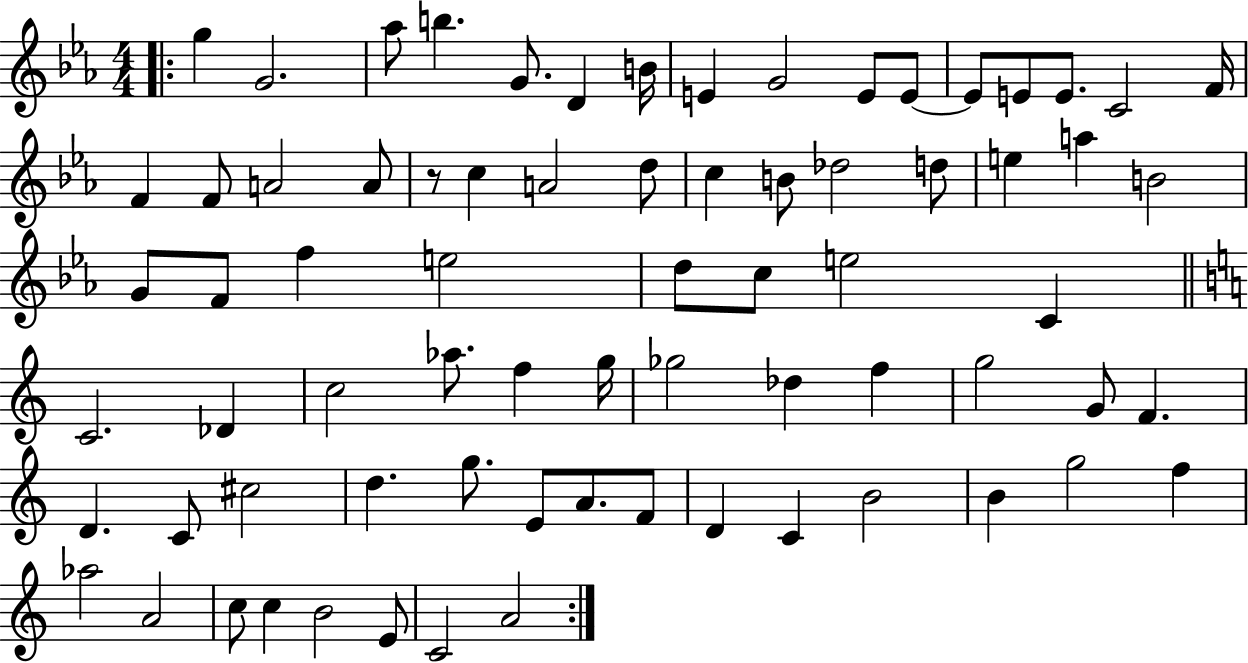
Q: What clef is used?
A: treble